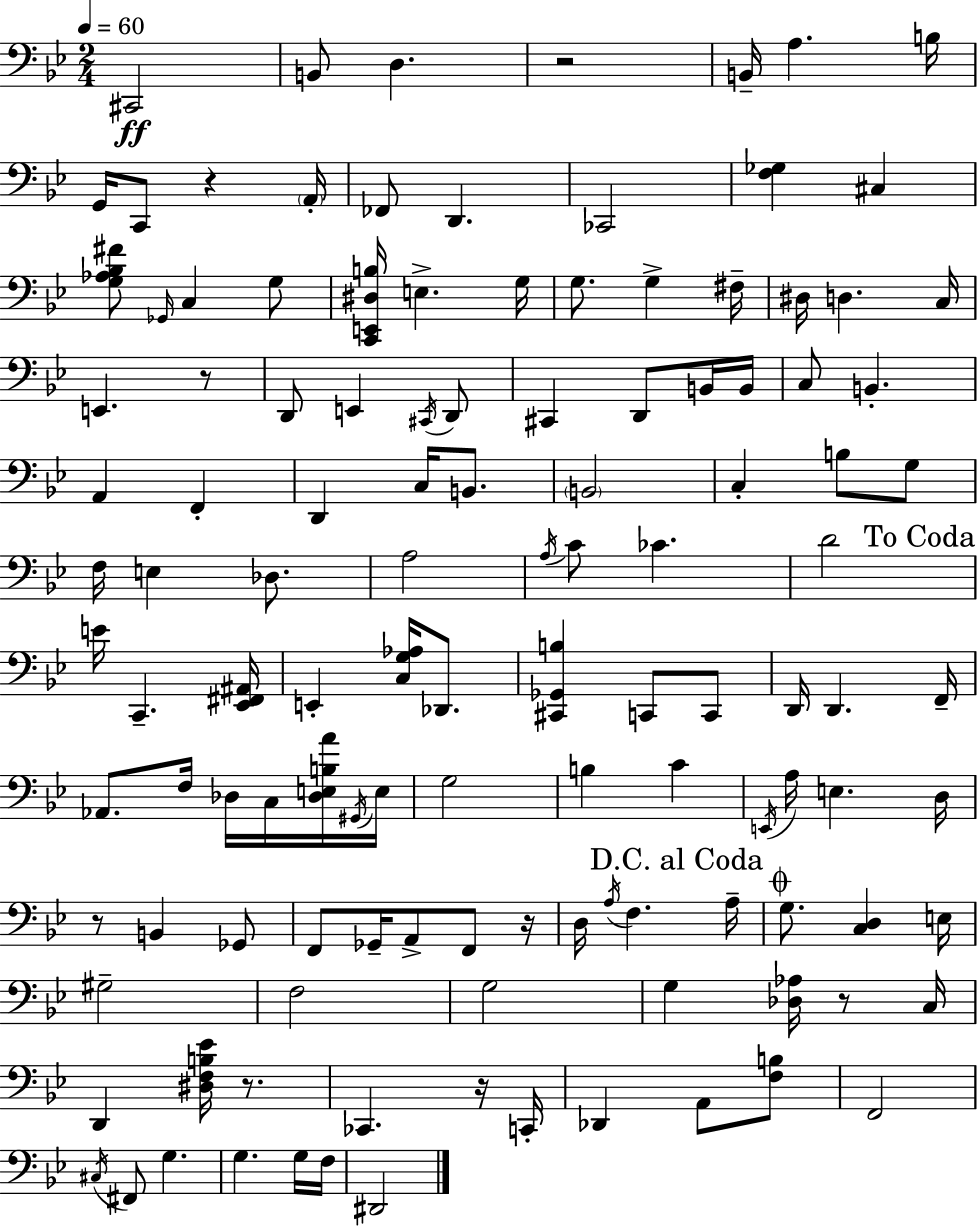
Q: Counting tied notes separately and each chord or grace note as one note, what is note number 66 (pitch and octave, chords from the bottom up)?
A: D2